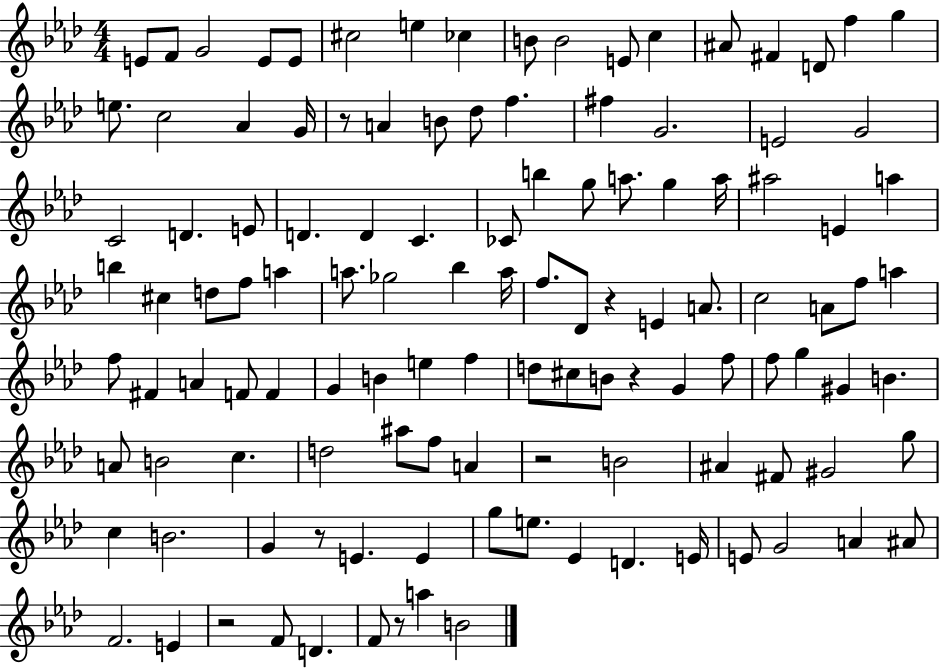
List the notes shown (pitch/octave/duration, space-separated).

E4/e F4/e G4/h E4/e E4/e C#5/h E5/q Cb5/q B4/e B4/h E4/e C5/q A#4/e F#4/q D4/e F5/q G5/q E5/e. C5/h Ab4/q G4/s R/e A4/q B4/e Db5/e F5/q. F#5/q G4/h. E4/h G4/h C4/h D4/q. E4/e D4/q. D4/q C4/q. Cb4/e B5/q G5/e A5/e. G5/q A5/s A#5/h E4/q A5/q B5/q C#5/q D5/e F5/e A5/q A5/e. Gb5/h Bb5/q A5/s F5/e. Db4/e R/q E4/q A4/e. C5/h A4/e F5/e A5/q F5/e F#4/q A4/q F4/e F4/q G4/q B4/q E5/q F5/q D5/e C#5/e B4/e R/q G4/q F5/e F5/e G5/q G#4/q B4/q. A4/e B4/h C5/q. D5/h A#5/e F5/e A4/q R/h B4/h A#4/q F#4/e G#4/h G5/e C5/q B4/h. G4/q R/e E4/q. E4/q G5/e E5/e. Eb4/q D4/q. E4/s E4/e G4/h A4/q A#4/e F4/h. E4/q R/h F4/e D4/q. F4/e R/e A5/q B4/h